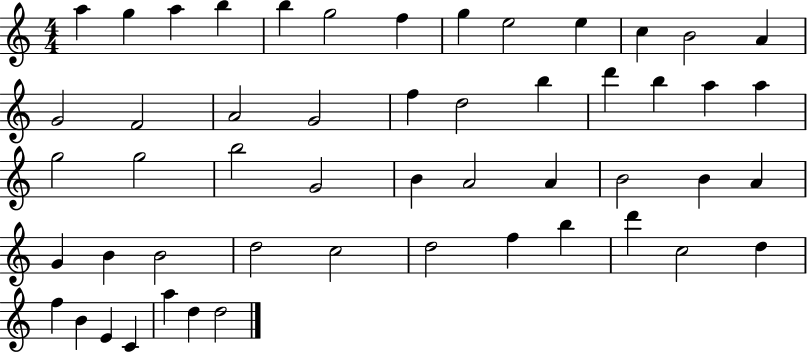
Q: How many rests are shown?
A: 0